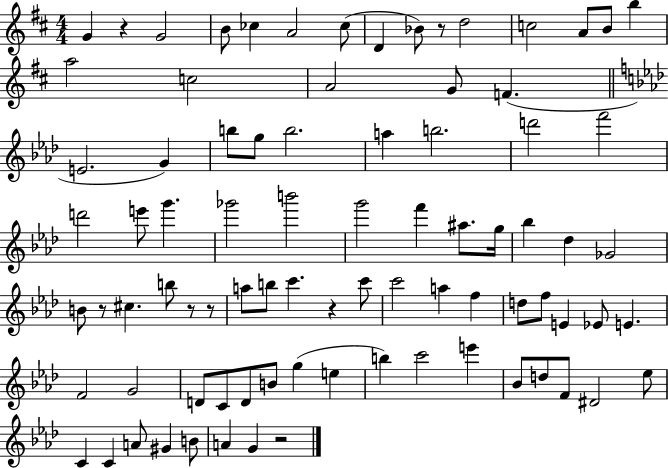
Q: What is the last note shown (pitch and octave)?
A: G4